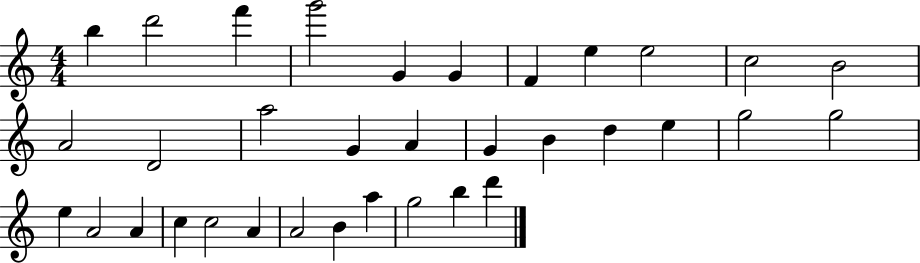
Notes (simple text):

B5/q D6/h F6/q G6/h G4/q G4/q F4/q E5/q E5/h C5/h B4/h A4/h D4/h A5/h G4/q A4/q G4/q B4/q D5/q E5/q G5/h G5/h E5/q A4/h A4/q C5/q C5/h A4/q A4/h B4/q A5/q G5/h B5/q D6/q